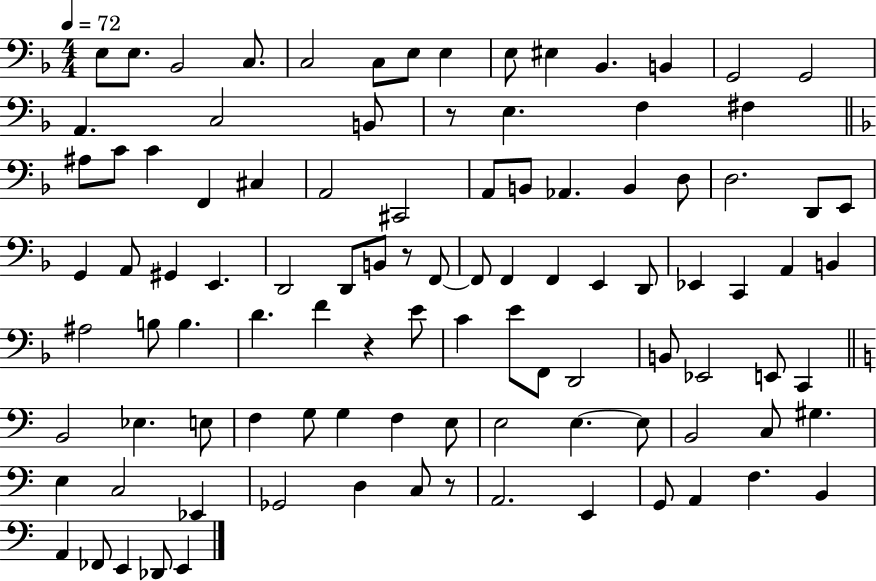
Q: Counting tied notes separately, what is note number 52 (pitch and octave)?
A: B2